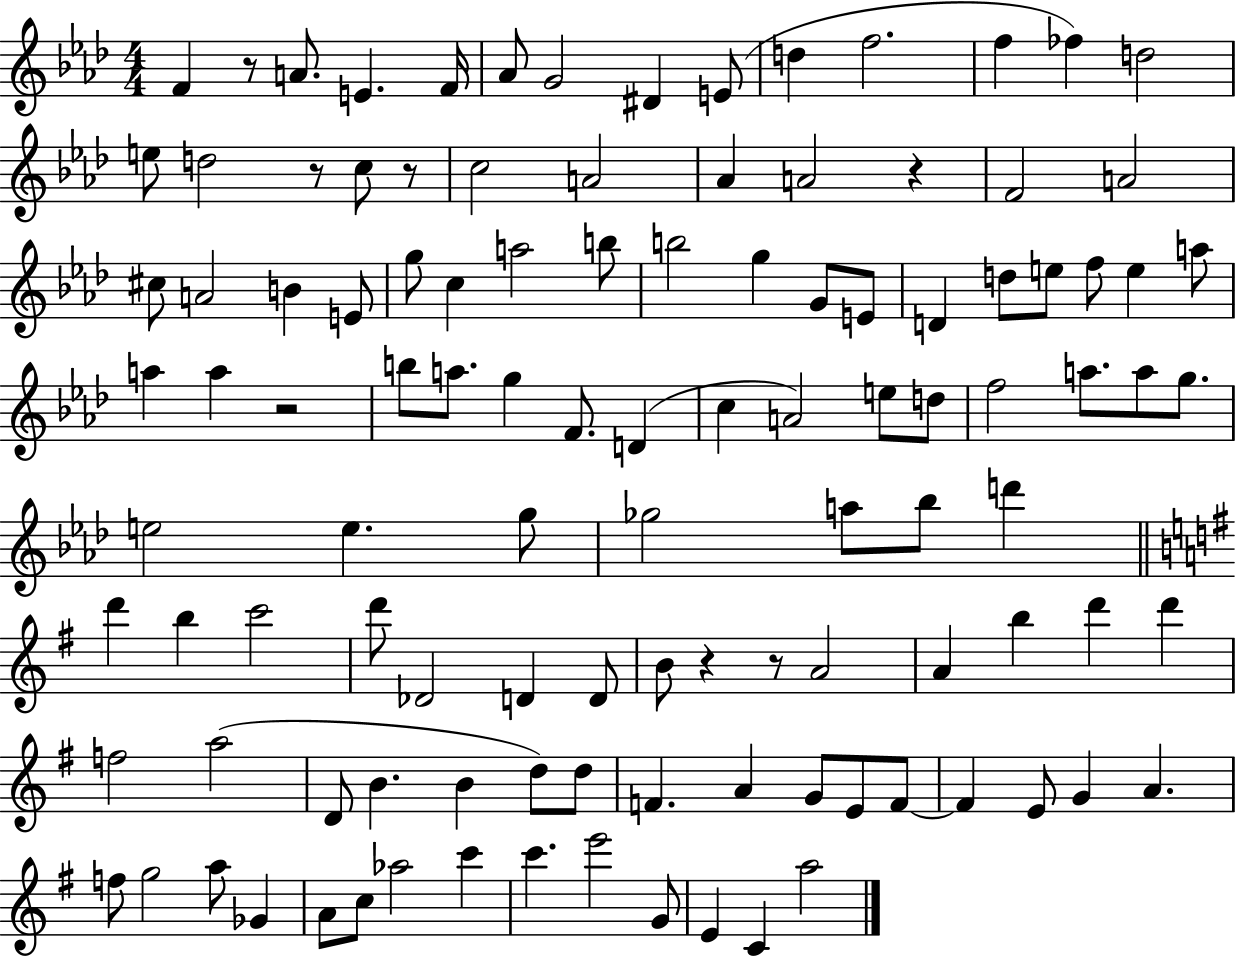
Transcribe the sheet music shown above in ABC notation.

X:1
T:
M:4/4
L:1/8
K:Ab
F2 z =A3/2 =E3 F/2 | A G4 ^D2 (=E | =d2 f6 | f2 _f2) =d4 |
=e =d4 z c z | c4 =A4 | A2 =A4 z2 | F4 =A4 |
^c =A4 =B2 =E | g c2 =a4 =b | =b4 g2 G =E | =D2 =d =e f =e2 =a |
=a2 =a2 z4 | =b =a3/2 g2 F3/2 (=D2 | c2 =A4) =e =d | f4 =a3/2 =a g3/2 |
=e4 =e3 g | _g4 =a b =d'2 ||
K:G
d'2 b2 c'4 | d' _D4 =D2 =D | B z2 z A4 | A2 b2 d'2 d'2 |
=f4 (a4 | D B3 B2 d) d | =F3 A2 G E =F- | =F2 E G2 A3 |
=f g4 a _G2 | A c _a4 c'2 | c'3 e'4 G | E2 C2 a4 |]